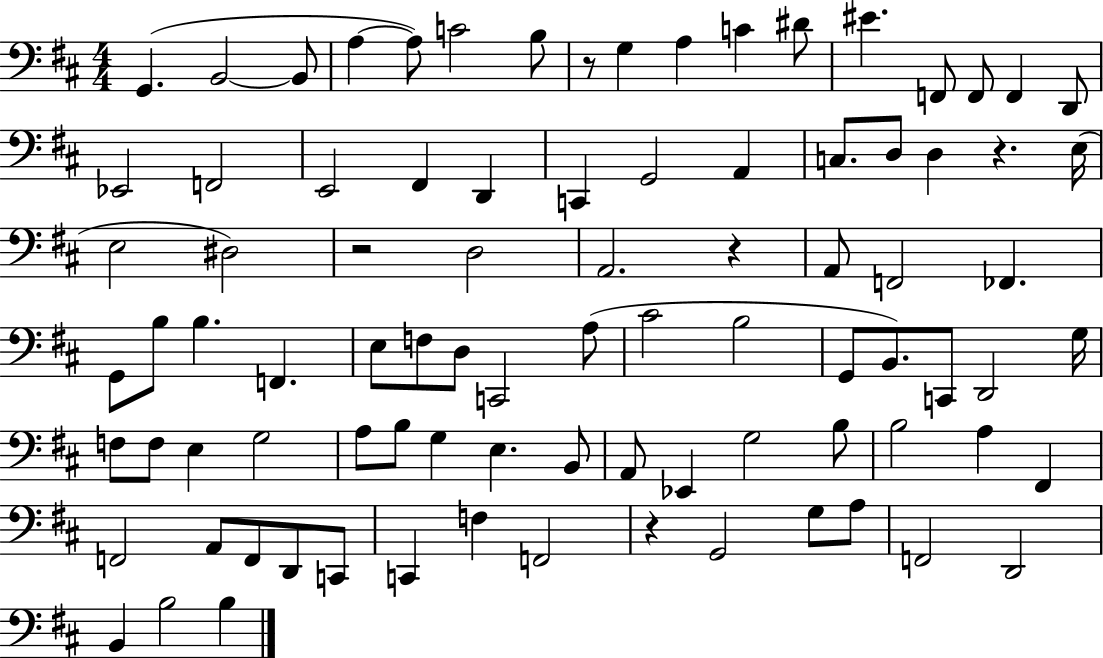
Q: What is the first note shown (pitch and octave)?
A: G2